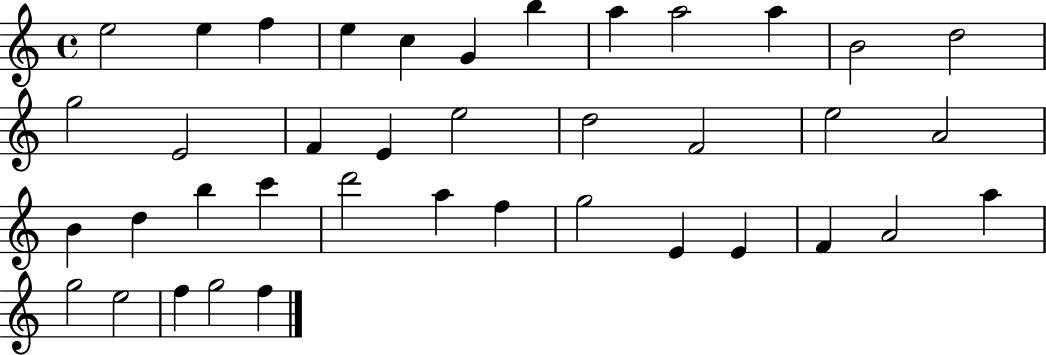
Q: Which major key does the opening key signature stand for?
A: C major